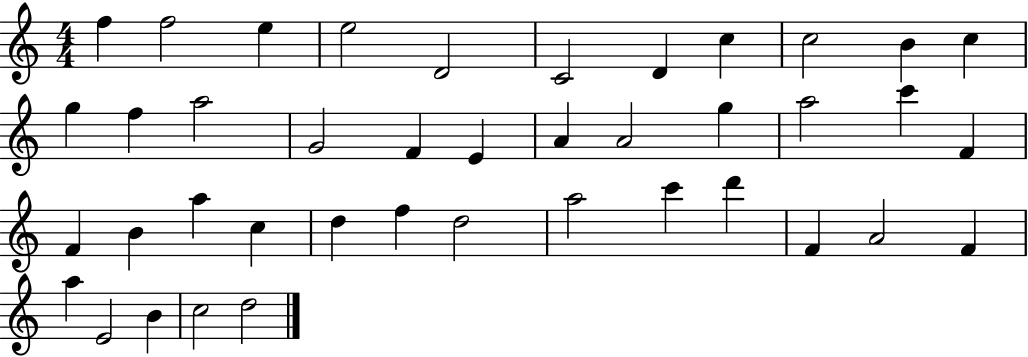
F5/q F5/h E5/q E5/h D4/h C4/h D4/q C5/q C5/h B4/q C5/q G5/q F5/q A5/h G4/h F4/q E4/q A4/q A4/h G5/q A5/h C6/q F4/q F4/q B4/q A5/q C5/q D5/q F5/q D5/h A5/h C6/q D6/q F4/q A4/h F4/q A5/q E4/h B4/q C5/h D5/h